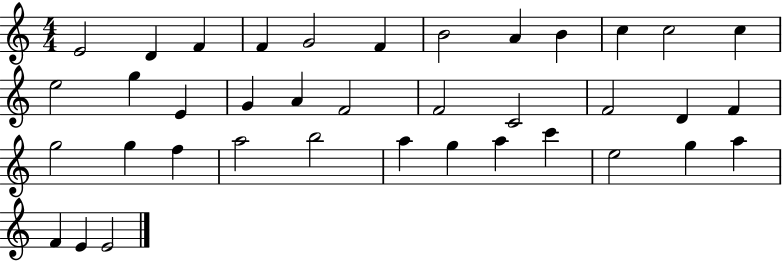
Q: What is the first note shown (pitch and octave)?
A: E4